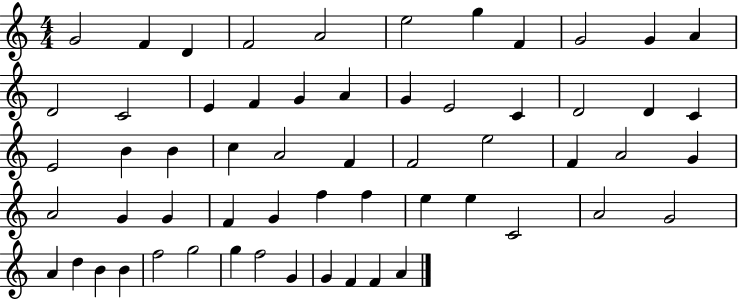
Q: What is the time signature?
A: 4/4